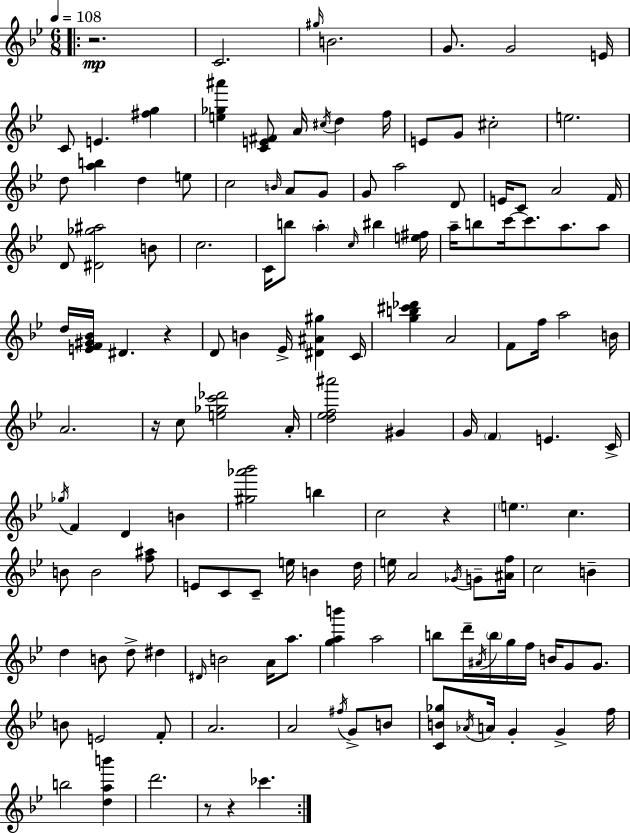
R/h. C4/h. {G#5/s} B4/h. G4/e. G4/h E4/s C4/e E4/q. [F#5,G5]/q [E5,Gb5,A#6]/q [C4,E4,F#4]/e A4/s {C#5/s} D5/q F5/s E4/e G4/e C#5/h E5/h. D5/e [A5,B5]/q D5/q E5/e C5/h {B4/s} A4/e G4/e G4/e A5/h D4/e E4/s C4/e A4/h F4/s D4/e [D#4,Gb5,A#5]/h B4/e C5/h. C4/s B5/e A5/q {C5/s} B#5/q [E5,F#5]/s A5/s B5/e C6/s C6/e. A5/e. A5/e D5/s [E4,F4,G#4,Bb4]/s D#4/q. R/q D4/e B4/q Eb4/s [D#4,A#4,G#5]/q C4/s [G5,B5,C#6,Db6]/q A4/h F4/e F5/s A5/h B4/s A4/h. R/s C5/e [E5,Gb5,C6,Db6]/h A4/s [D5,Eb5,F5,A#6]/h G#4/q G4/s F4/q E4/q. C4/s {Gb5/s} F4/q D4/q B4/q [G#5,Ab6,Bb6]/h B5/q C5/h R/q E5/q. C5/q. B4/e B4/h [F5,A#5]/e E4/e C4/e C4/e E5/s B4/q D5/s E5/s A4/h {Gb4/s} G4/e [A#4,F5]/s C5/h B4/q D5/q B4/e D5/e D#5/q {D#4/s} B4/h A4/s A5/e. [G5,A5,B6]/q A5/h B5/e D6/s {A#4/s} B5/s G5/s F5/s B4/s G4/e G4/e. B4/e E4/h F4/e A4/h. A4/h {F#5/s} G4/e B4/e [C4,B4,Gb5]/e {Ab4/s} A4/s G4/q G4/q F5/s B5/h [D5,A5,B6]/q D6/h. R/e R/q Cb6/q.